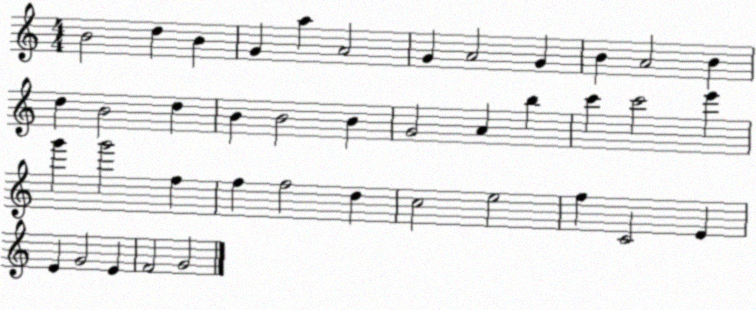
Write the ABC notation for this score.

X:1
T:
M:4/4
L:1/8
K:C
B4 d2 B2 | G2 a2 A4 | G2 A4 G2 | B2 A4 B2 |
d2 B4 d2 | B2 B4 B2 | G4 A2 b2 | c'2 c'4 e'2 |
g'2 g'4 f2 | f2 f4 d2 | c4 e4 | f2 C4 E2 |
E2 G4 E2 | F4 G4 |]